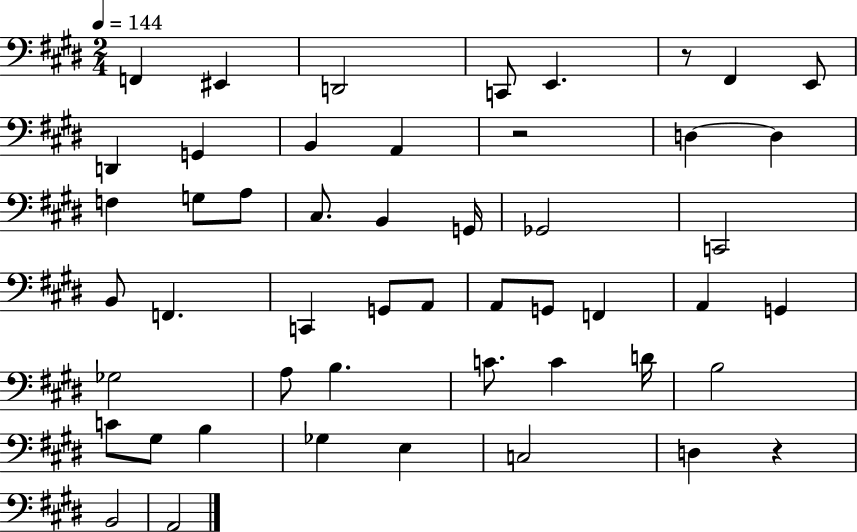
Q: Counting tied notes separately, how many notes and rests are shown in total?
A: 50